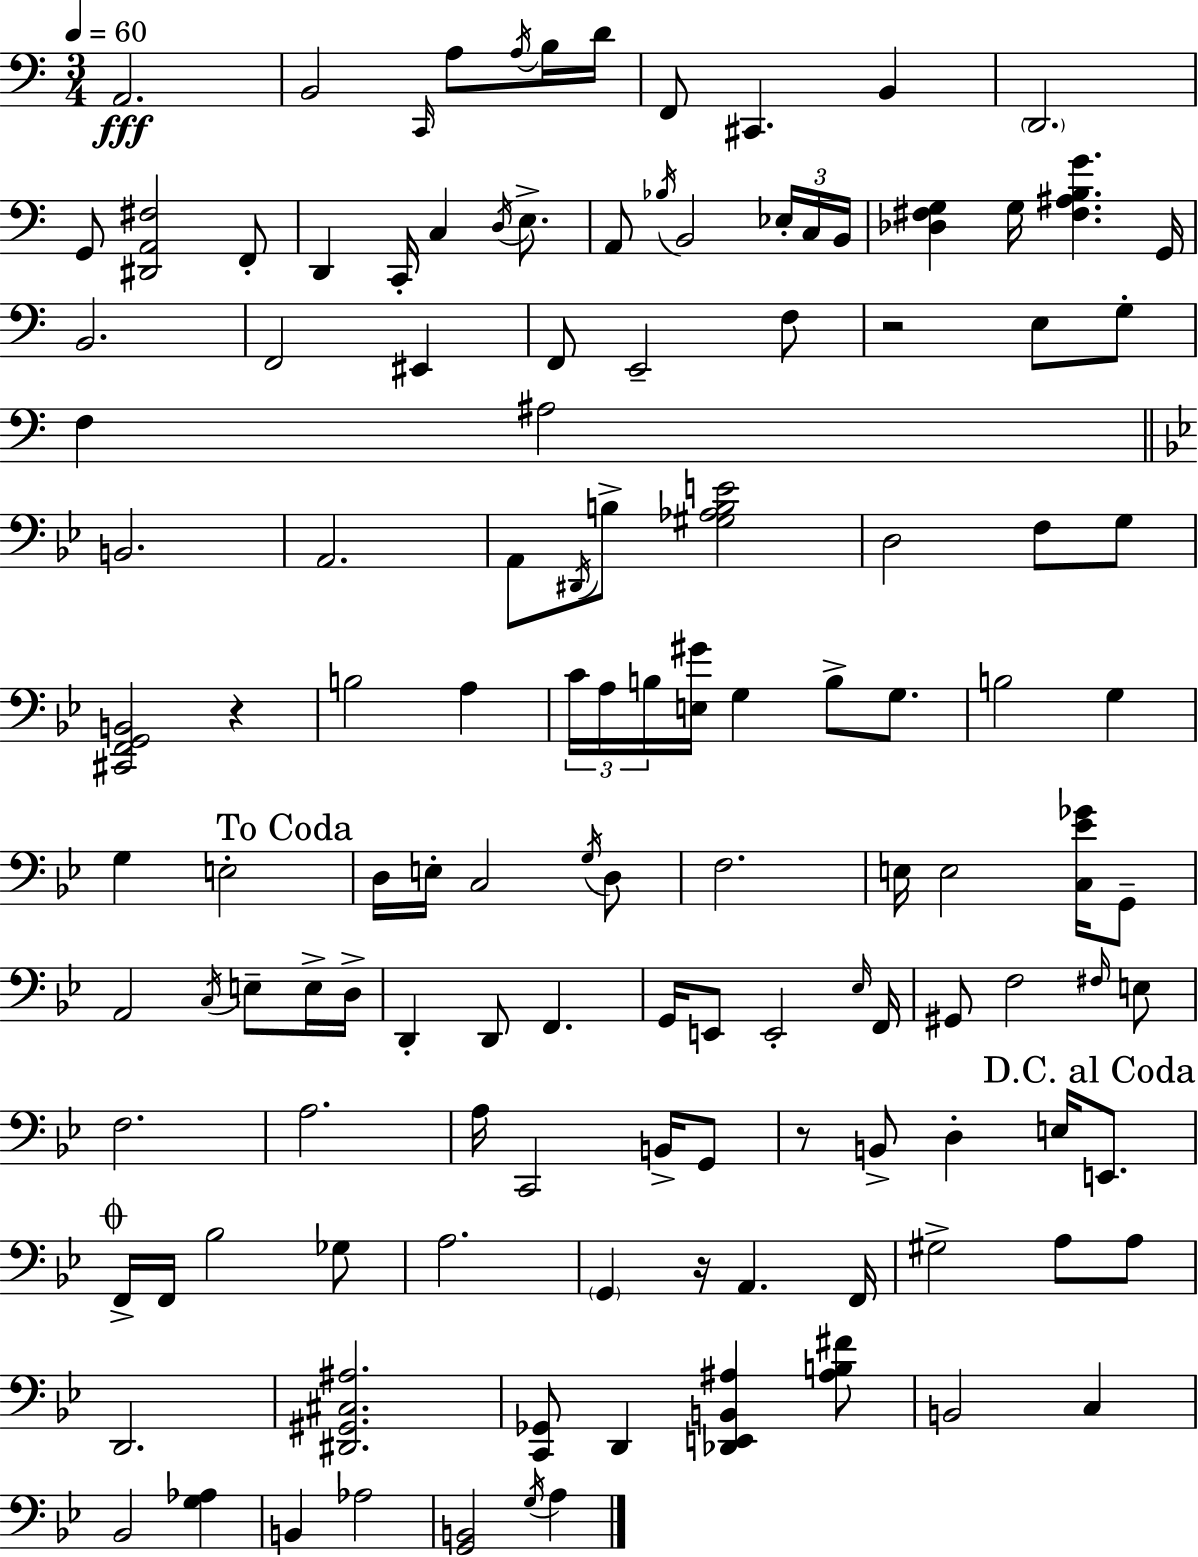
A2/h. B2/h {C2/s} A3/e {A3/s} B3/s D4/s F2/e C#2/q. B2/q D2/h. G2/e [D#2,A2,F#3]/h F2/e D2/q C2/s C3/q {D3/s} E3/e. A2/e {Bb3/s} B2/h 3(Eb3/s C3/s B2/s) [Db3,F#3,G3]/q G3/s [F#3,A#3,B3,G4]/q. G2/s B2/h. F2/h E#2/q F2/e E2/h F3/e R/h E3/e G3/e F3/q A#3/h B2/h. A2/h. A2/e {D#2/s} B3/e [G#3,Ab3,B3,E4]/h D3/h F3/e G3/e [C#2,F2,G2,B2]/h R/q B3/h A3/q 3(C4/s A3/s B3/s) [E3,G#4]/s G3/q B3/e G3/e. B3/h G3/q G3/q E3/h D3/s E3/s C3/h {G3/s} D3/e F3/h. E3/s E3/h [C3,Eb4,Gb4]/s G2/e A2/h {C3/s} E3/e E3/s D3/s D2/q D2/e F2/q. G2/s E2/e E2/h {Eb3/s} F2/s G#2/e F3/h {F#3/s} E3/e F3/h. A3/h. A3/s C2/h B2/s G2/e R/e B2/e D3/q E3/s E2/e. F2/s F2/s Bb3/h Gb3/e A3/h. G2/q R/s A2/q. F2/s G#3/h A3/e A3/e D2/h. [D#2,G#2,C#3,A#3]/h. [C2,Gb2]/e D2/q [Db2,E2,B2,A#3]/q [A#3,B3,F#4]/e B2/h C3/q Bb2/h [G3,Ab3]/q B2/q Ab3/h [G2,B2]/h {G3/s} A3/q